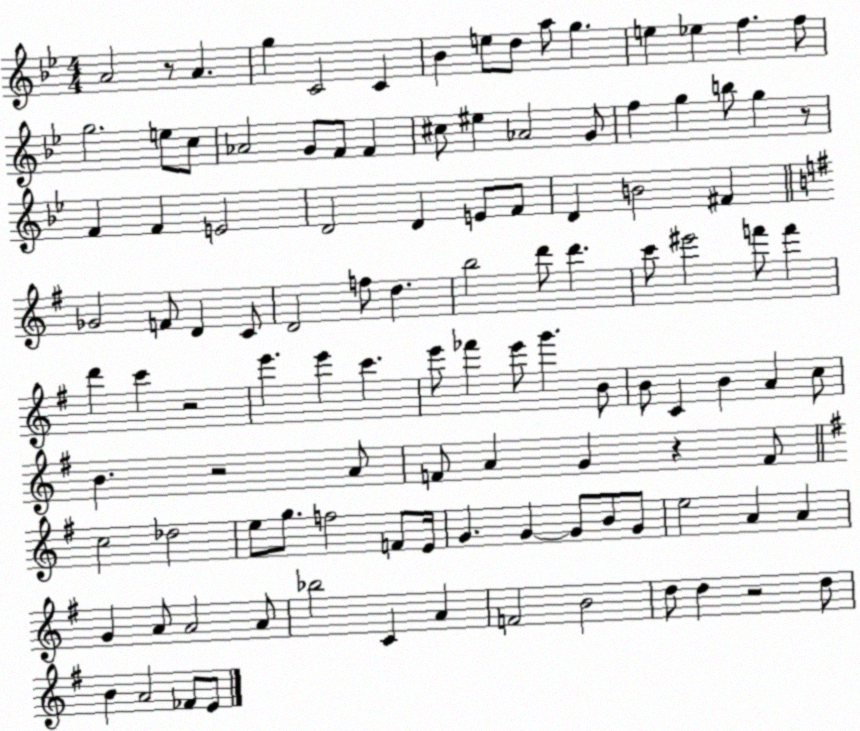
X:1
T:
M:4/4
L:1/8
K:Bb
A4 z A3 | g2 C4 C2 | B2 =e d a g3 | =e2 _e2 f3 f |
g6 =e c | _A4 G F F2 | ^c ^e2 _A4 G | f2 g2 =b g2 z |
F2 F2 =E4 | D4 D2 =E F | D2 =B4 ^F2 ||
K:Em
_G4 =F D2 C | D4 =f d3 | b4 d' d'3 | c' ^e'4 =f' =f'2 |
d'2 c'2 z4 | e'3 e'2 c'3 | e' _f'2 e' g'3 B | B C2 B2 A2 c |
B3 z4 A | =F A2 G2 z2 =F ||
K:Em
c4 _d4 | e g3/2 =f4 =F E/2 | G3 G2- G B G | e4 A2 A2 |
G2 A A4 A | _b4 C2 A2 | =F4 B4 | d d2 z4 d |
B2 A4 _F E |]